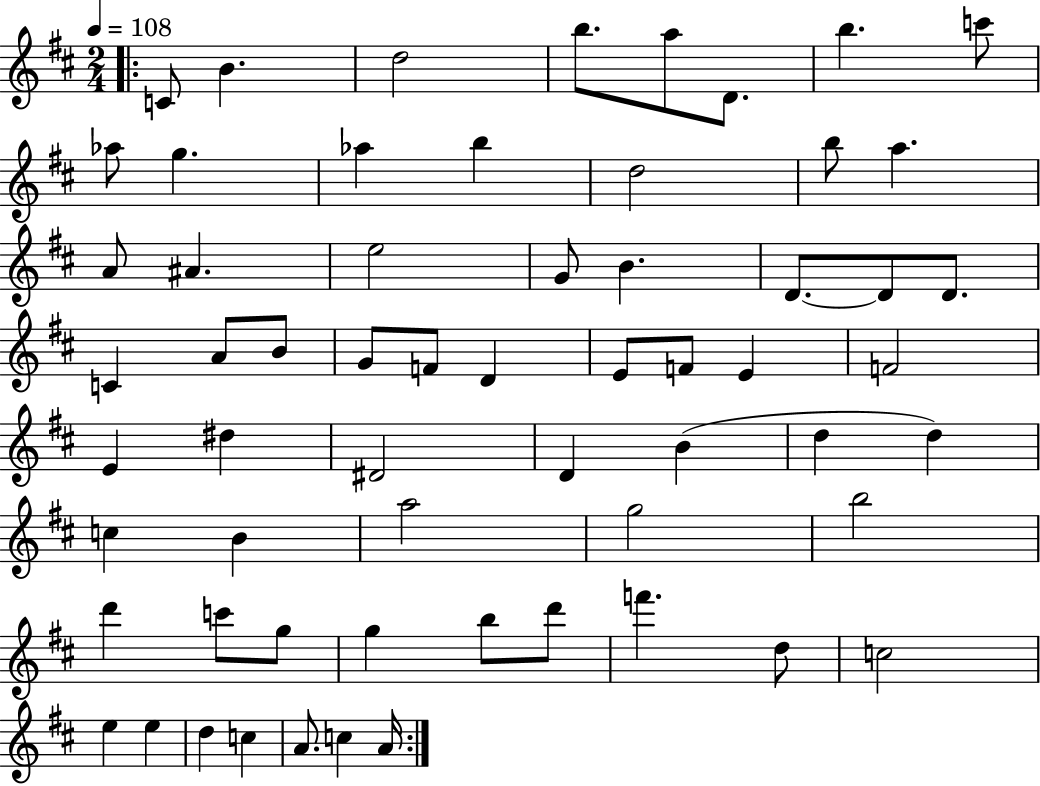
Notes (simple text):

C4/e B4/q. D5/h B5/e. A5/e D4/e. B5/q. C6/e Ab5/e G5/q. Ab5/q B5/q D5/h B5/e A5/q. A4/e A#4/q. E5/h G4/e B4/q. D4/e. D4/e D4/e. C4/q A4/e B4/e G4/e F4/e D4/q E4/e F4/e E4/q F4/h E4/q D#5/q D#4/h D4/q B4/q D5/q D5/q C5/q B4/q A5/h G5/h B5/h D6/q C6/e G5/e G5/q B5/e D6/e F6/q. D5/e C5/h E5/q E5/q D5/q C5/q A4/e. C5/q A4/s